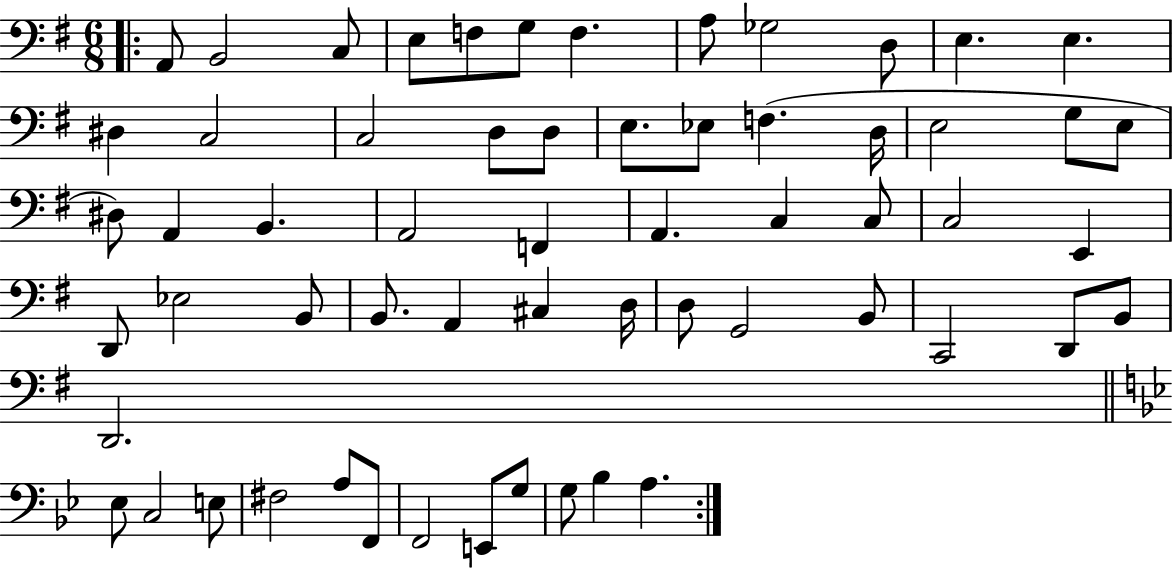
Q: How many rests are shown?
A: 0